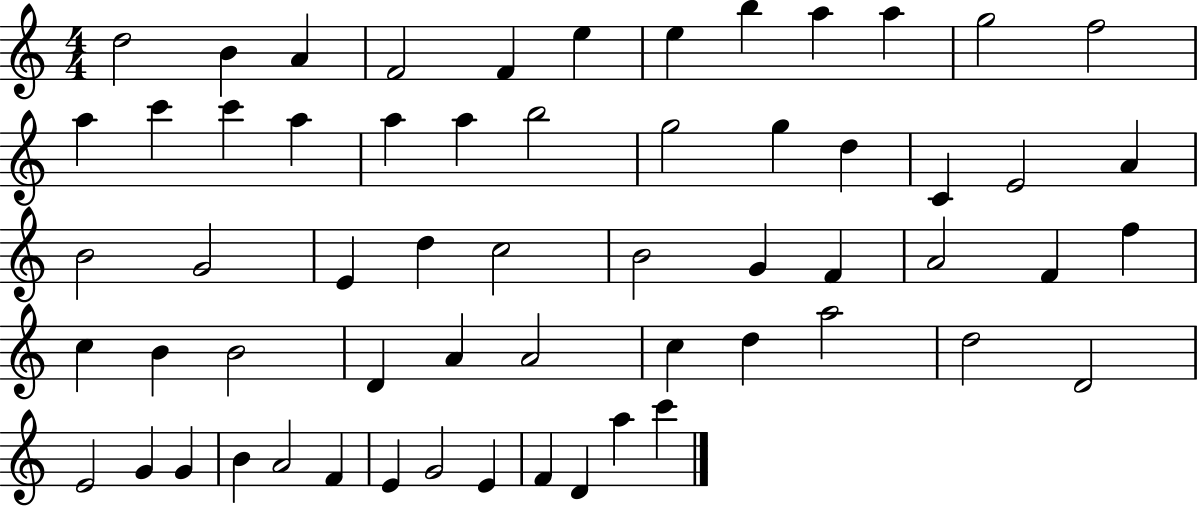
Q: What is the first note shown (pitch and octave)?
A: D5